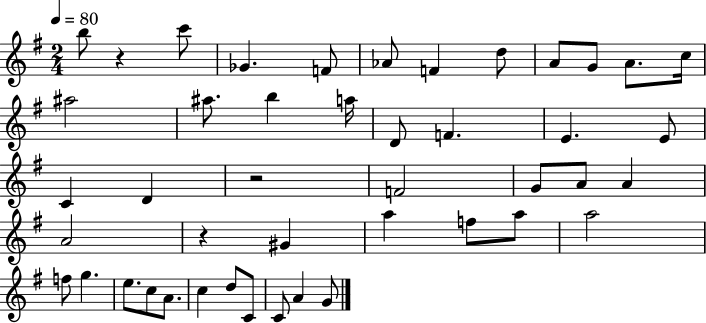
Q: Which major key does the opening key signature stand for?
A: G major